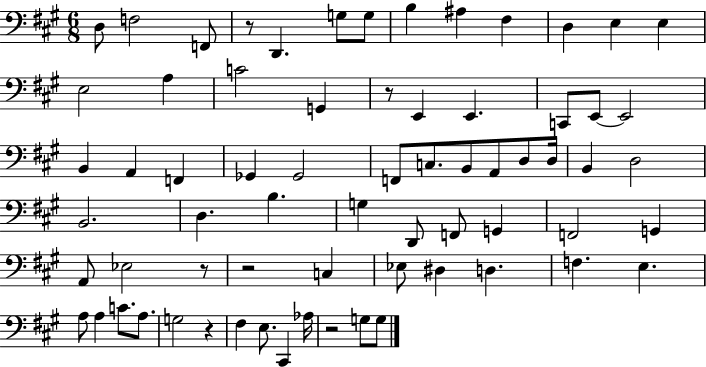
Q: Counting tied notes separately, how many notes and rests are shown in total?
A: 68